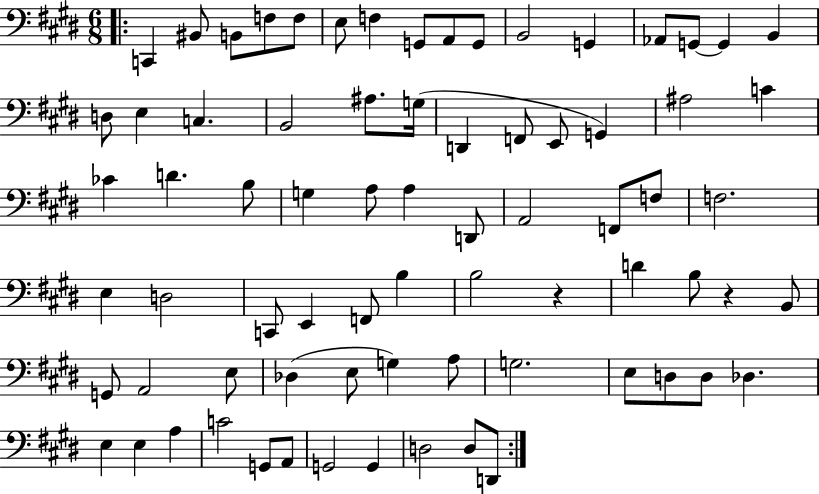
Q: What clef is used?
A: bass